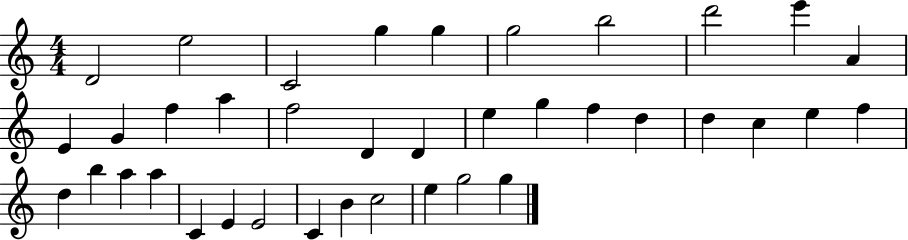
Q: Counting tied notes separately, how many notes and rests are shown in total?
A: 38